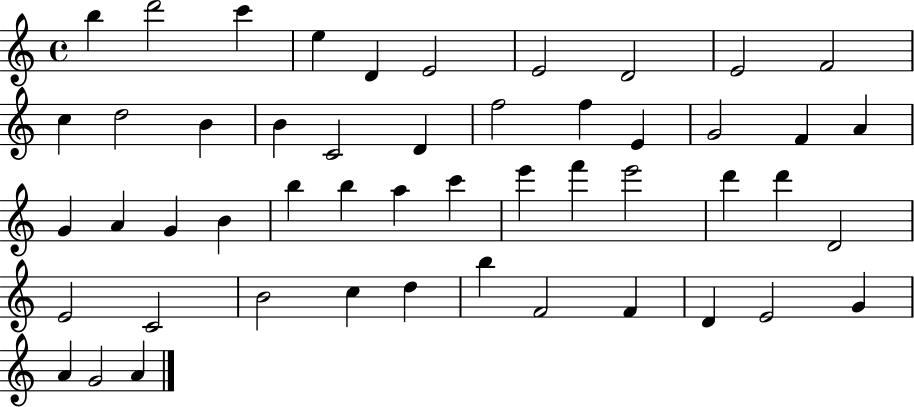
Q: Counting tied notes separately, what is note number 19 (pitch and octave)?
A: E4